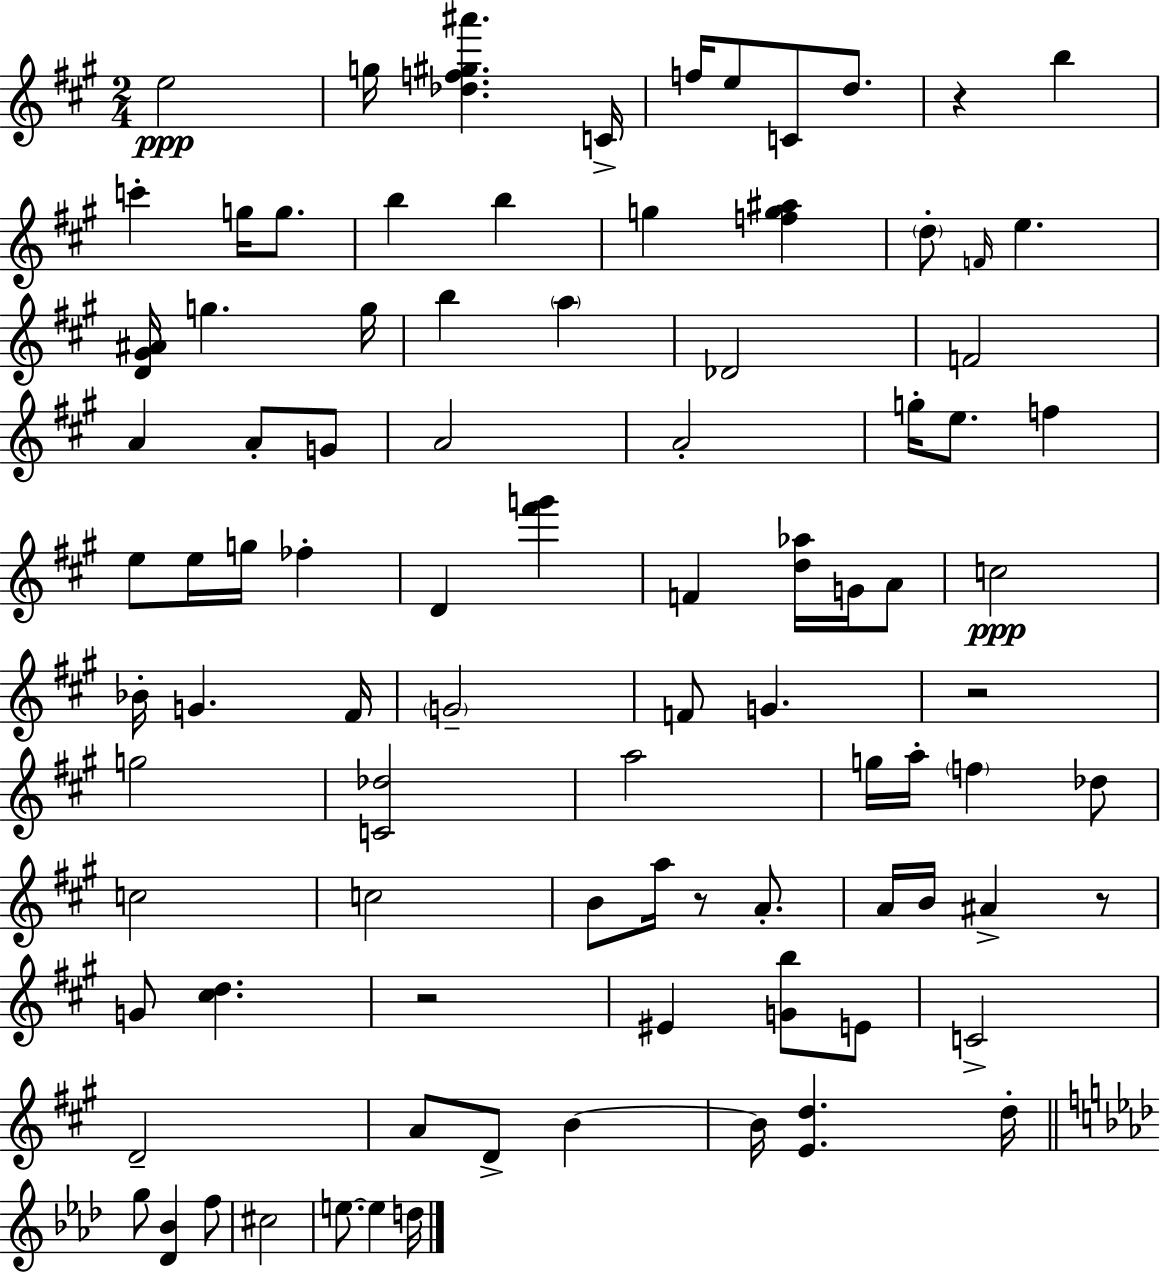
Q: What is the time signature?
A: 2/4